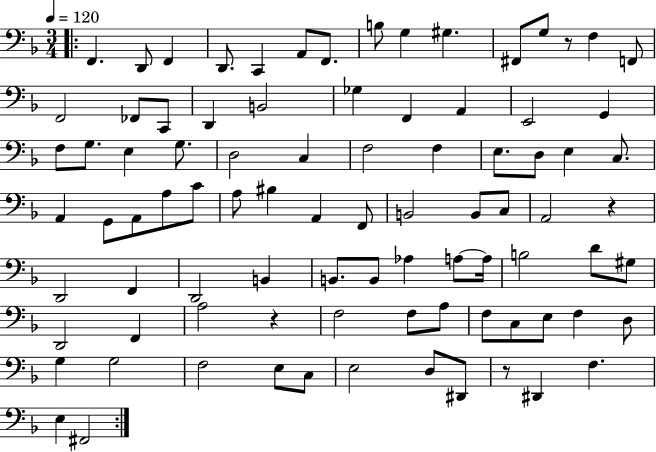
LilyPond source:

{
  \clef bass
  \numericTimeSignature
  \time 3/4
  \key f \major
  \tempo 4 = 120
  \repeat volta 2 { \bar ".|:" f,4. d,8 f,4 | d,8. c,4 a,8 f,8. | b8 g4 gis4. | fis,8 g8 r8 f4 f,8 | \break f,2 fes,8 c,8 | d,4 b,2 | ges4 f,4 a,4 | e,2 g,4 | \break f8 g8. e4 g8. | d2 c4 | f2 f4 | e8. d8 e4 c8. | \break a,4 g,8 a,8 a8 c'8 | a8 bis4 a,4 f,8 | b,2 b,8 c8 | a,2 r4 | \break d,2 f,4 | d,2 b,4 | b,8. b,8 aes4 a8~ a16 | b2 d'8 gis8 | \break d,2 f,4 | a2 r4 | f2 f8 a8 | f8 c8 e8 f4 d8 | \break g4 g2 | f2 e8 c8 | e2 d8 dis,8 | r8 dis,4 f4. | \break e4 fis,2 | }
}